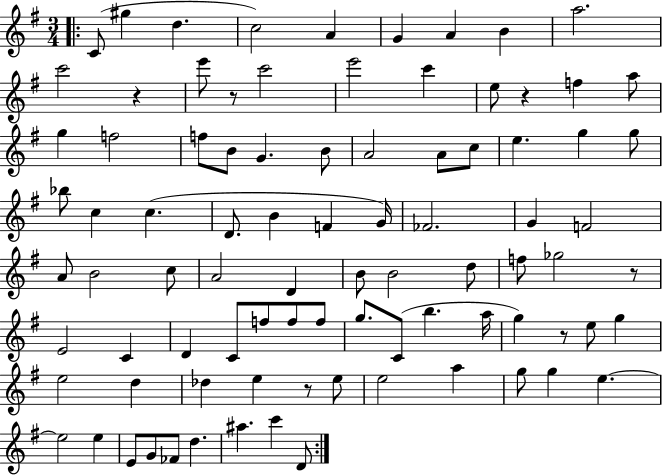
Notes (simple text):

C4/e G#5/q D5/q. C5/h A4/q G4/q A4/q B4/q A5/h. C6/h R/q E6/e R/e C6/h E6/h C6/q E5/e R/q F5/q A5/e G5/q F5/h F5/e B4/e G4/q. B4/e A4/h A4/e C5/e E5/q. G5/q G5/e Bb5/e C5/q C5/q. D4/e. B4/q F4/q G4/s Fb4/h. G4/q F4/h A4/e B4/h C5/e A4/h D4/q B4/e B4/h D5/e F5/e Gb5/h R/e E4/h C4/q D4/q C4/e F5/e F5/e F5/e G5/e. C4/e B5/q. A5/s G5/q R/e E5/e G5/q E5/h D5/q Db5/q E5/q R/e E5/e E5/h A5/q G5/e G5/q E5/q. E5/h E5/q E4/e G4/e Fb4/e D5/q. A#5/q. C6/q D4/e